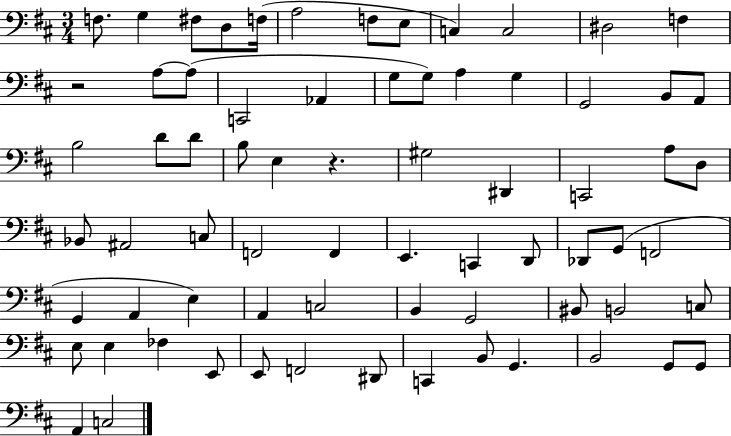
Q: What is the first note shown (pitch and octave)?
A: F3